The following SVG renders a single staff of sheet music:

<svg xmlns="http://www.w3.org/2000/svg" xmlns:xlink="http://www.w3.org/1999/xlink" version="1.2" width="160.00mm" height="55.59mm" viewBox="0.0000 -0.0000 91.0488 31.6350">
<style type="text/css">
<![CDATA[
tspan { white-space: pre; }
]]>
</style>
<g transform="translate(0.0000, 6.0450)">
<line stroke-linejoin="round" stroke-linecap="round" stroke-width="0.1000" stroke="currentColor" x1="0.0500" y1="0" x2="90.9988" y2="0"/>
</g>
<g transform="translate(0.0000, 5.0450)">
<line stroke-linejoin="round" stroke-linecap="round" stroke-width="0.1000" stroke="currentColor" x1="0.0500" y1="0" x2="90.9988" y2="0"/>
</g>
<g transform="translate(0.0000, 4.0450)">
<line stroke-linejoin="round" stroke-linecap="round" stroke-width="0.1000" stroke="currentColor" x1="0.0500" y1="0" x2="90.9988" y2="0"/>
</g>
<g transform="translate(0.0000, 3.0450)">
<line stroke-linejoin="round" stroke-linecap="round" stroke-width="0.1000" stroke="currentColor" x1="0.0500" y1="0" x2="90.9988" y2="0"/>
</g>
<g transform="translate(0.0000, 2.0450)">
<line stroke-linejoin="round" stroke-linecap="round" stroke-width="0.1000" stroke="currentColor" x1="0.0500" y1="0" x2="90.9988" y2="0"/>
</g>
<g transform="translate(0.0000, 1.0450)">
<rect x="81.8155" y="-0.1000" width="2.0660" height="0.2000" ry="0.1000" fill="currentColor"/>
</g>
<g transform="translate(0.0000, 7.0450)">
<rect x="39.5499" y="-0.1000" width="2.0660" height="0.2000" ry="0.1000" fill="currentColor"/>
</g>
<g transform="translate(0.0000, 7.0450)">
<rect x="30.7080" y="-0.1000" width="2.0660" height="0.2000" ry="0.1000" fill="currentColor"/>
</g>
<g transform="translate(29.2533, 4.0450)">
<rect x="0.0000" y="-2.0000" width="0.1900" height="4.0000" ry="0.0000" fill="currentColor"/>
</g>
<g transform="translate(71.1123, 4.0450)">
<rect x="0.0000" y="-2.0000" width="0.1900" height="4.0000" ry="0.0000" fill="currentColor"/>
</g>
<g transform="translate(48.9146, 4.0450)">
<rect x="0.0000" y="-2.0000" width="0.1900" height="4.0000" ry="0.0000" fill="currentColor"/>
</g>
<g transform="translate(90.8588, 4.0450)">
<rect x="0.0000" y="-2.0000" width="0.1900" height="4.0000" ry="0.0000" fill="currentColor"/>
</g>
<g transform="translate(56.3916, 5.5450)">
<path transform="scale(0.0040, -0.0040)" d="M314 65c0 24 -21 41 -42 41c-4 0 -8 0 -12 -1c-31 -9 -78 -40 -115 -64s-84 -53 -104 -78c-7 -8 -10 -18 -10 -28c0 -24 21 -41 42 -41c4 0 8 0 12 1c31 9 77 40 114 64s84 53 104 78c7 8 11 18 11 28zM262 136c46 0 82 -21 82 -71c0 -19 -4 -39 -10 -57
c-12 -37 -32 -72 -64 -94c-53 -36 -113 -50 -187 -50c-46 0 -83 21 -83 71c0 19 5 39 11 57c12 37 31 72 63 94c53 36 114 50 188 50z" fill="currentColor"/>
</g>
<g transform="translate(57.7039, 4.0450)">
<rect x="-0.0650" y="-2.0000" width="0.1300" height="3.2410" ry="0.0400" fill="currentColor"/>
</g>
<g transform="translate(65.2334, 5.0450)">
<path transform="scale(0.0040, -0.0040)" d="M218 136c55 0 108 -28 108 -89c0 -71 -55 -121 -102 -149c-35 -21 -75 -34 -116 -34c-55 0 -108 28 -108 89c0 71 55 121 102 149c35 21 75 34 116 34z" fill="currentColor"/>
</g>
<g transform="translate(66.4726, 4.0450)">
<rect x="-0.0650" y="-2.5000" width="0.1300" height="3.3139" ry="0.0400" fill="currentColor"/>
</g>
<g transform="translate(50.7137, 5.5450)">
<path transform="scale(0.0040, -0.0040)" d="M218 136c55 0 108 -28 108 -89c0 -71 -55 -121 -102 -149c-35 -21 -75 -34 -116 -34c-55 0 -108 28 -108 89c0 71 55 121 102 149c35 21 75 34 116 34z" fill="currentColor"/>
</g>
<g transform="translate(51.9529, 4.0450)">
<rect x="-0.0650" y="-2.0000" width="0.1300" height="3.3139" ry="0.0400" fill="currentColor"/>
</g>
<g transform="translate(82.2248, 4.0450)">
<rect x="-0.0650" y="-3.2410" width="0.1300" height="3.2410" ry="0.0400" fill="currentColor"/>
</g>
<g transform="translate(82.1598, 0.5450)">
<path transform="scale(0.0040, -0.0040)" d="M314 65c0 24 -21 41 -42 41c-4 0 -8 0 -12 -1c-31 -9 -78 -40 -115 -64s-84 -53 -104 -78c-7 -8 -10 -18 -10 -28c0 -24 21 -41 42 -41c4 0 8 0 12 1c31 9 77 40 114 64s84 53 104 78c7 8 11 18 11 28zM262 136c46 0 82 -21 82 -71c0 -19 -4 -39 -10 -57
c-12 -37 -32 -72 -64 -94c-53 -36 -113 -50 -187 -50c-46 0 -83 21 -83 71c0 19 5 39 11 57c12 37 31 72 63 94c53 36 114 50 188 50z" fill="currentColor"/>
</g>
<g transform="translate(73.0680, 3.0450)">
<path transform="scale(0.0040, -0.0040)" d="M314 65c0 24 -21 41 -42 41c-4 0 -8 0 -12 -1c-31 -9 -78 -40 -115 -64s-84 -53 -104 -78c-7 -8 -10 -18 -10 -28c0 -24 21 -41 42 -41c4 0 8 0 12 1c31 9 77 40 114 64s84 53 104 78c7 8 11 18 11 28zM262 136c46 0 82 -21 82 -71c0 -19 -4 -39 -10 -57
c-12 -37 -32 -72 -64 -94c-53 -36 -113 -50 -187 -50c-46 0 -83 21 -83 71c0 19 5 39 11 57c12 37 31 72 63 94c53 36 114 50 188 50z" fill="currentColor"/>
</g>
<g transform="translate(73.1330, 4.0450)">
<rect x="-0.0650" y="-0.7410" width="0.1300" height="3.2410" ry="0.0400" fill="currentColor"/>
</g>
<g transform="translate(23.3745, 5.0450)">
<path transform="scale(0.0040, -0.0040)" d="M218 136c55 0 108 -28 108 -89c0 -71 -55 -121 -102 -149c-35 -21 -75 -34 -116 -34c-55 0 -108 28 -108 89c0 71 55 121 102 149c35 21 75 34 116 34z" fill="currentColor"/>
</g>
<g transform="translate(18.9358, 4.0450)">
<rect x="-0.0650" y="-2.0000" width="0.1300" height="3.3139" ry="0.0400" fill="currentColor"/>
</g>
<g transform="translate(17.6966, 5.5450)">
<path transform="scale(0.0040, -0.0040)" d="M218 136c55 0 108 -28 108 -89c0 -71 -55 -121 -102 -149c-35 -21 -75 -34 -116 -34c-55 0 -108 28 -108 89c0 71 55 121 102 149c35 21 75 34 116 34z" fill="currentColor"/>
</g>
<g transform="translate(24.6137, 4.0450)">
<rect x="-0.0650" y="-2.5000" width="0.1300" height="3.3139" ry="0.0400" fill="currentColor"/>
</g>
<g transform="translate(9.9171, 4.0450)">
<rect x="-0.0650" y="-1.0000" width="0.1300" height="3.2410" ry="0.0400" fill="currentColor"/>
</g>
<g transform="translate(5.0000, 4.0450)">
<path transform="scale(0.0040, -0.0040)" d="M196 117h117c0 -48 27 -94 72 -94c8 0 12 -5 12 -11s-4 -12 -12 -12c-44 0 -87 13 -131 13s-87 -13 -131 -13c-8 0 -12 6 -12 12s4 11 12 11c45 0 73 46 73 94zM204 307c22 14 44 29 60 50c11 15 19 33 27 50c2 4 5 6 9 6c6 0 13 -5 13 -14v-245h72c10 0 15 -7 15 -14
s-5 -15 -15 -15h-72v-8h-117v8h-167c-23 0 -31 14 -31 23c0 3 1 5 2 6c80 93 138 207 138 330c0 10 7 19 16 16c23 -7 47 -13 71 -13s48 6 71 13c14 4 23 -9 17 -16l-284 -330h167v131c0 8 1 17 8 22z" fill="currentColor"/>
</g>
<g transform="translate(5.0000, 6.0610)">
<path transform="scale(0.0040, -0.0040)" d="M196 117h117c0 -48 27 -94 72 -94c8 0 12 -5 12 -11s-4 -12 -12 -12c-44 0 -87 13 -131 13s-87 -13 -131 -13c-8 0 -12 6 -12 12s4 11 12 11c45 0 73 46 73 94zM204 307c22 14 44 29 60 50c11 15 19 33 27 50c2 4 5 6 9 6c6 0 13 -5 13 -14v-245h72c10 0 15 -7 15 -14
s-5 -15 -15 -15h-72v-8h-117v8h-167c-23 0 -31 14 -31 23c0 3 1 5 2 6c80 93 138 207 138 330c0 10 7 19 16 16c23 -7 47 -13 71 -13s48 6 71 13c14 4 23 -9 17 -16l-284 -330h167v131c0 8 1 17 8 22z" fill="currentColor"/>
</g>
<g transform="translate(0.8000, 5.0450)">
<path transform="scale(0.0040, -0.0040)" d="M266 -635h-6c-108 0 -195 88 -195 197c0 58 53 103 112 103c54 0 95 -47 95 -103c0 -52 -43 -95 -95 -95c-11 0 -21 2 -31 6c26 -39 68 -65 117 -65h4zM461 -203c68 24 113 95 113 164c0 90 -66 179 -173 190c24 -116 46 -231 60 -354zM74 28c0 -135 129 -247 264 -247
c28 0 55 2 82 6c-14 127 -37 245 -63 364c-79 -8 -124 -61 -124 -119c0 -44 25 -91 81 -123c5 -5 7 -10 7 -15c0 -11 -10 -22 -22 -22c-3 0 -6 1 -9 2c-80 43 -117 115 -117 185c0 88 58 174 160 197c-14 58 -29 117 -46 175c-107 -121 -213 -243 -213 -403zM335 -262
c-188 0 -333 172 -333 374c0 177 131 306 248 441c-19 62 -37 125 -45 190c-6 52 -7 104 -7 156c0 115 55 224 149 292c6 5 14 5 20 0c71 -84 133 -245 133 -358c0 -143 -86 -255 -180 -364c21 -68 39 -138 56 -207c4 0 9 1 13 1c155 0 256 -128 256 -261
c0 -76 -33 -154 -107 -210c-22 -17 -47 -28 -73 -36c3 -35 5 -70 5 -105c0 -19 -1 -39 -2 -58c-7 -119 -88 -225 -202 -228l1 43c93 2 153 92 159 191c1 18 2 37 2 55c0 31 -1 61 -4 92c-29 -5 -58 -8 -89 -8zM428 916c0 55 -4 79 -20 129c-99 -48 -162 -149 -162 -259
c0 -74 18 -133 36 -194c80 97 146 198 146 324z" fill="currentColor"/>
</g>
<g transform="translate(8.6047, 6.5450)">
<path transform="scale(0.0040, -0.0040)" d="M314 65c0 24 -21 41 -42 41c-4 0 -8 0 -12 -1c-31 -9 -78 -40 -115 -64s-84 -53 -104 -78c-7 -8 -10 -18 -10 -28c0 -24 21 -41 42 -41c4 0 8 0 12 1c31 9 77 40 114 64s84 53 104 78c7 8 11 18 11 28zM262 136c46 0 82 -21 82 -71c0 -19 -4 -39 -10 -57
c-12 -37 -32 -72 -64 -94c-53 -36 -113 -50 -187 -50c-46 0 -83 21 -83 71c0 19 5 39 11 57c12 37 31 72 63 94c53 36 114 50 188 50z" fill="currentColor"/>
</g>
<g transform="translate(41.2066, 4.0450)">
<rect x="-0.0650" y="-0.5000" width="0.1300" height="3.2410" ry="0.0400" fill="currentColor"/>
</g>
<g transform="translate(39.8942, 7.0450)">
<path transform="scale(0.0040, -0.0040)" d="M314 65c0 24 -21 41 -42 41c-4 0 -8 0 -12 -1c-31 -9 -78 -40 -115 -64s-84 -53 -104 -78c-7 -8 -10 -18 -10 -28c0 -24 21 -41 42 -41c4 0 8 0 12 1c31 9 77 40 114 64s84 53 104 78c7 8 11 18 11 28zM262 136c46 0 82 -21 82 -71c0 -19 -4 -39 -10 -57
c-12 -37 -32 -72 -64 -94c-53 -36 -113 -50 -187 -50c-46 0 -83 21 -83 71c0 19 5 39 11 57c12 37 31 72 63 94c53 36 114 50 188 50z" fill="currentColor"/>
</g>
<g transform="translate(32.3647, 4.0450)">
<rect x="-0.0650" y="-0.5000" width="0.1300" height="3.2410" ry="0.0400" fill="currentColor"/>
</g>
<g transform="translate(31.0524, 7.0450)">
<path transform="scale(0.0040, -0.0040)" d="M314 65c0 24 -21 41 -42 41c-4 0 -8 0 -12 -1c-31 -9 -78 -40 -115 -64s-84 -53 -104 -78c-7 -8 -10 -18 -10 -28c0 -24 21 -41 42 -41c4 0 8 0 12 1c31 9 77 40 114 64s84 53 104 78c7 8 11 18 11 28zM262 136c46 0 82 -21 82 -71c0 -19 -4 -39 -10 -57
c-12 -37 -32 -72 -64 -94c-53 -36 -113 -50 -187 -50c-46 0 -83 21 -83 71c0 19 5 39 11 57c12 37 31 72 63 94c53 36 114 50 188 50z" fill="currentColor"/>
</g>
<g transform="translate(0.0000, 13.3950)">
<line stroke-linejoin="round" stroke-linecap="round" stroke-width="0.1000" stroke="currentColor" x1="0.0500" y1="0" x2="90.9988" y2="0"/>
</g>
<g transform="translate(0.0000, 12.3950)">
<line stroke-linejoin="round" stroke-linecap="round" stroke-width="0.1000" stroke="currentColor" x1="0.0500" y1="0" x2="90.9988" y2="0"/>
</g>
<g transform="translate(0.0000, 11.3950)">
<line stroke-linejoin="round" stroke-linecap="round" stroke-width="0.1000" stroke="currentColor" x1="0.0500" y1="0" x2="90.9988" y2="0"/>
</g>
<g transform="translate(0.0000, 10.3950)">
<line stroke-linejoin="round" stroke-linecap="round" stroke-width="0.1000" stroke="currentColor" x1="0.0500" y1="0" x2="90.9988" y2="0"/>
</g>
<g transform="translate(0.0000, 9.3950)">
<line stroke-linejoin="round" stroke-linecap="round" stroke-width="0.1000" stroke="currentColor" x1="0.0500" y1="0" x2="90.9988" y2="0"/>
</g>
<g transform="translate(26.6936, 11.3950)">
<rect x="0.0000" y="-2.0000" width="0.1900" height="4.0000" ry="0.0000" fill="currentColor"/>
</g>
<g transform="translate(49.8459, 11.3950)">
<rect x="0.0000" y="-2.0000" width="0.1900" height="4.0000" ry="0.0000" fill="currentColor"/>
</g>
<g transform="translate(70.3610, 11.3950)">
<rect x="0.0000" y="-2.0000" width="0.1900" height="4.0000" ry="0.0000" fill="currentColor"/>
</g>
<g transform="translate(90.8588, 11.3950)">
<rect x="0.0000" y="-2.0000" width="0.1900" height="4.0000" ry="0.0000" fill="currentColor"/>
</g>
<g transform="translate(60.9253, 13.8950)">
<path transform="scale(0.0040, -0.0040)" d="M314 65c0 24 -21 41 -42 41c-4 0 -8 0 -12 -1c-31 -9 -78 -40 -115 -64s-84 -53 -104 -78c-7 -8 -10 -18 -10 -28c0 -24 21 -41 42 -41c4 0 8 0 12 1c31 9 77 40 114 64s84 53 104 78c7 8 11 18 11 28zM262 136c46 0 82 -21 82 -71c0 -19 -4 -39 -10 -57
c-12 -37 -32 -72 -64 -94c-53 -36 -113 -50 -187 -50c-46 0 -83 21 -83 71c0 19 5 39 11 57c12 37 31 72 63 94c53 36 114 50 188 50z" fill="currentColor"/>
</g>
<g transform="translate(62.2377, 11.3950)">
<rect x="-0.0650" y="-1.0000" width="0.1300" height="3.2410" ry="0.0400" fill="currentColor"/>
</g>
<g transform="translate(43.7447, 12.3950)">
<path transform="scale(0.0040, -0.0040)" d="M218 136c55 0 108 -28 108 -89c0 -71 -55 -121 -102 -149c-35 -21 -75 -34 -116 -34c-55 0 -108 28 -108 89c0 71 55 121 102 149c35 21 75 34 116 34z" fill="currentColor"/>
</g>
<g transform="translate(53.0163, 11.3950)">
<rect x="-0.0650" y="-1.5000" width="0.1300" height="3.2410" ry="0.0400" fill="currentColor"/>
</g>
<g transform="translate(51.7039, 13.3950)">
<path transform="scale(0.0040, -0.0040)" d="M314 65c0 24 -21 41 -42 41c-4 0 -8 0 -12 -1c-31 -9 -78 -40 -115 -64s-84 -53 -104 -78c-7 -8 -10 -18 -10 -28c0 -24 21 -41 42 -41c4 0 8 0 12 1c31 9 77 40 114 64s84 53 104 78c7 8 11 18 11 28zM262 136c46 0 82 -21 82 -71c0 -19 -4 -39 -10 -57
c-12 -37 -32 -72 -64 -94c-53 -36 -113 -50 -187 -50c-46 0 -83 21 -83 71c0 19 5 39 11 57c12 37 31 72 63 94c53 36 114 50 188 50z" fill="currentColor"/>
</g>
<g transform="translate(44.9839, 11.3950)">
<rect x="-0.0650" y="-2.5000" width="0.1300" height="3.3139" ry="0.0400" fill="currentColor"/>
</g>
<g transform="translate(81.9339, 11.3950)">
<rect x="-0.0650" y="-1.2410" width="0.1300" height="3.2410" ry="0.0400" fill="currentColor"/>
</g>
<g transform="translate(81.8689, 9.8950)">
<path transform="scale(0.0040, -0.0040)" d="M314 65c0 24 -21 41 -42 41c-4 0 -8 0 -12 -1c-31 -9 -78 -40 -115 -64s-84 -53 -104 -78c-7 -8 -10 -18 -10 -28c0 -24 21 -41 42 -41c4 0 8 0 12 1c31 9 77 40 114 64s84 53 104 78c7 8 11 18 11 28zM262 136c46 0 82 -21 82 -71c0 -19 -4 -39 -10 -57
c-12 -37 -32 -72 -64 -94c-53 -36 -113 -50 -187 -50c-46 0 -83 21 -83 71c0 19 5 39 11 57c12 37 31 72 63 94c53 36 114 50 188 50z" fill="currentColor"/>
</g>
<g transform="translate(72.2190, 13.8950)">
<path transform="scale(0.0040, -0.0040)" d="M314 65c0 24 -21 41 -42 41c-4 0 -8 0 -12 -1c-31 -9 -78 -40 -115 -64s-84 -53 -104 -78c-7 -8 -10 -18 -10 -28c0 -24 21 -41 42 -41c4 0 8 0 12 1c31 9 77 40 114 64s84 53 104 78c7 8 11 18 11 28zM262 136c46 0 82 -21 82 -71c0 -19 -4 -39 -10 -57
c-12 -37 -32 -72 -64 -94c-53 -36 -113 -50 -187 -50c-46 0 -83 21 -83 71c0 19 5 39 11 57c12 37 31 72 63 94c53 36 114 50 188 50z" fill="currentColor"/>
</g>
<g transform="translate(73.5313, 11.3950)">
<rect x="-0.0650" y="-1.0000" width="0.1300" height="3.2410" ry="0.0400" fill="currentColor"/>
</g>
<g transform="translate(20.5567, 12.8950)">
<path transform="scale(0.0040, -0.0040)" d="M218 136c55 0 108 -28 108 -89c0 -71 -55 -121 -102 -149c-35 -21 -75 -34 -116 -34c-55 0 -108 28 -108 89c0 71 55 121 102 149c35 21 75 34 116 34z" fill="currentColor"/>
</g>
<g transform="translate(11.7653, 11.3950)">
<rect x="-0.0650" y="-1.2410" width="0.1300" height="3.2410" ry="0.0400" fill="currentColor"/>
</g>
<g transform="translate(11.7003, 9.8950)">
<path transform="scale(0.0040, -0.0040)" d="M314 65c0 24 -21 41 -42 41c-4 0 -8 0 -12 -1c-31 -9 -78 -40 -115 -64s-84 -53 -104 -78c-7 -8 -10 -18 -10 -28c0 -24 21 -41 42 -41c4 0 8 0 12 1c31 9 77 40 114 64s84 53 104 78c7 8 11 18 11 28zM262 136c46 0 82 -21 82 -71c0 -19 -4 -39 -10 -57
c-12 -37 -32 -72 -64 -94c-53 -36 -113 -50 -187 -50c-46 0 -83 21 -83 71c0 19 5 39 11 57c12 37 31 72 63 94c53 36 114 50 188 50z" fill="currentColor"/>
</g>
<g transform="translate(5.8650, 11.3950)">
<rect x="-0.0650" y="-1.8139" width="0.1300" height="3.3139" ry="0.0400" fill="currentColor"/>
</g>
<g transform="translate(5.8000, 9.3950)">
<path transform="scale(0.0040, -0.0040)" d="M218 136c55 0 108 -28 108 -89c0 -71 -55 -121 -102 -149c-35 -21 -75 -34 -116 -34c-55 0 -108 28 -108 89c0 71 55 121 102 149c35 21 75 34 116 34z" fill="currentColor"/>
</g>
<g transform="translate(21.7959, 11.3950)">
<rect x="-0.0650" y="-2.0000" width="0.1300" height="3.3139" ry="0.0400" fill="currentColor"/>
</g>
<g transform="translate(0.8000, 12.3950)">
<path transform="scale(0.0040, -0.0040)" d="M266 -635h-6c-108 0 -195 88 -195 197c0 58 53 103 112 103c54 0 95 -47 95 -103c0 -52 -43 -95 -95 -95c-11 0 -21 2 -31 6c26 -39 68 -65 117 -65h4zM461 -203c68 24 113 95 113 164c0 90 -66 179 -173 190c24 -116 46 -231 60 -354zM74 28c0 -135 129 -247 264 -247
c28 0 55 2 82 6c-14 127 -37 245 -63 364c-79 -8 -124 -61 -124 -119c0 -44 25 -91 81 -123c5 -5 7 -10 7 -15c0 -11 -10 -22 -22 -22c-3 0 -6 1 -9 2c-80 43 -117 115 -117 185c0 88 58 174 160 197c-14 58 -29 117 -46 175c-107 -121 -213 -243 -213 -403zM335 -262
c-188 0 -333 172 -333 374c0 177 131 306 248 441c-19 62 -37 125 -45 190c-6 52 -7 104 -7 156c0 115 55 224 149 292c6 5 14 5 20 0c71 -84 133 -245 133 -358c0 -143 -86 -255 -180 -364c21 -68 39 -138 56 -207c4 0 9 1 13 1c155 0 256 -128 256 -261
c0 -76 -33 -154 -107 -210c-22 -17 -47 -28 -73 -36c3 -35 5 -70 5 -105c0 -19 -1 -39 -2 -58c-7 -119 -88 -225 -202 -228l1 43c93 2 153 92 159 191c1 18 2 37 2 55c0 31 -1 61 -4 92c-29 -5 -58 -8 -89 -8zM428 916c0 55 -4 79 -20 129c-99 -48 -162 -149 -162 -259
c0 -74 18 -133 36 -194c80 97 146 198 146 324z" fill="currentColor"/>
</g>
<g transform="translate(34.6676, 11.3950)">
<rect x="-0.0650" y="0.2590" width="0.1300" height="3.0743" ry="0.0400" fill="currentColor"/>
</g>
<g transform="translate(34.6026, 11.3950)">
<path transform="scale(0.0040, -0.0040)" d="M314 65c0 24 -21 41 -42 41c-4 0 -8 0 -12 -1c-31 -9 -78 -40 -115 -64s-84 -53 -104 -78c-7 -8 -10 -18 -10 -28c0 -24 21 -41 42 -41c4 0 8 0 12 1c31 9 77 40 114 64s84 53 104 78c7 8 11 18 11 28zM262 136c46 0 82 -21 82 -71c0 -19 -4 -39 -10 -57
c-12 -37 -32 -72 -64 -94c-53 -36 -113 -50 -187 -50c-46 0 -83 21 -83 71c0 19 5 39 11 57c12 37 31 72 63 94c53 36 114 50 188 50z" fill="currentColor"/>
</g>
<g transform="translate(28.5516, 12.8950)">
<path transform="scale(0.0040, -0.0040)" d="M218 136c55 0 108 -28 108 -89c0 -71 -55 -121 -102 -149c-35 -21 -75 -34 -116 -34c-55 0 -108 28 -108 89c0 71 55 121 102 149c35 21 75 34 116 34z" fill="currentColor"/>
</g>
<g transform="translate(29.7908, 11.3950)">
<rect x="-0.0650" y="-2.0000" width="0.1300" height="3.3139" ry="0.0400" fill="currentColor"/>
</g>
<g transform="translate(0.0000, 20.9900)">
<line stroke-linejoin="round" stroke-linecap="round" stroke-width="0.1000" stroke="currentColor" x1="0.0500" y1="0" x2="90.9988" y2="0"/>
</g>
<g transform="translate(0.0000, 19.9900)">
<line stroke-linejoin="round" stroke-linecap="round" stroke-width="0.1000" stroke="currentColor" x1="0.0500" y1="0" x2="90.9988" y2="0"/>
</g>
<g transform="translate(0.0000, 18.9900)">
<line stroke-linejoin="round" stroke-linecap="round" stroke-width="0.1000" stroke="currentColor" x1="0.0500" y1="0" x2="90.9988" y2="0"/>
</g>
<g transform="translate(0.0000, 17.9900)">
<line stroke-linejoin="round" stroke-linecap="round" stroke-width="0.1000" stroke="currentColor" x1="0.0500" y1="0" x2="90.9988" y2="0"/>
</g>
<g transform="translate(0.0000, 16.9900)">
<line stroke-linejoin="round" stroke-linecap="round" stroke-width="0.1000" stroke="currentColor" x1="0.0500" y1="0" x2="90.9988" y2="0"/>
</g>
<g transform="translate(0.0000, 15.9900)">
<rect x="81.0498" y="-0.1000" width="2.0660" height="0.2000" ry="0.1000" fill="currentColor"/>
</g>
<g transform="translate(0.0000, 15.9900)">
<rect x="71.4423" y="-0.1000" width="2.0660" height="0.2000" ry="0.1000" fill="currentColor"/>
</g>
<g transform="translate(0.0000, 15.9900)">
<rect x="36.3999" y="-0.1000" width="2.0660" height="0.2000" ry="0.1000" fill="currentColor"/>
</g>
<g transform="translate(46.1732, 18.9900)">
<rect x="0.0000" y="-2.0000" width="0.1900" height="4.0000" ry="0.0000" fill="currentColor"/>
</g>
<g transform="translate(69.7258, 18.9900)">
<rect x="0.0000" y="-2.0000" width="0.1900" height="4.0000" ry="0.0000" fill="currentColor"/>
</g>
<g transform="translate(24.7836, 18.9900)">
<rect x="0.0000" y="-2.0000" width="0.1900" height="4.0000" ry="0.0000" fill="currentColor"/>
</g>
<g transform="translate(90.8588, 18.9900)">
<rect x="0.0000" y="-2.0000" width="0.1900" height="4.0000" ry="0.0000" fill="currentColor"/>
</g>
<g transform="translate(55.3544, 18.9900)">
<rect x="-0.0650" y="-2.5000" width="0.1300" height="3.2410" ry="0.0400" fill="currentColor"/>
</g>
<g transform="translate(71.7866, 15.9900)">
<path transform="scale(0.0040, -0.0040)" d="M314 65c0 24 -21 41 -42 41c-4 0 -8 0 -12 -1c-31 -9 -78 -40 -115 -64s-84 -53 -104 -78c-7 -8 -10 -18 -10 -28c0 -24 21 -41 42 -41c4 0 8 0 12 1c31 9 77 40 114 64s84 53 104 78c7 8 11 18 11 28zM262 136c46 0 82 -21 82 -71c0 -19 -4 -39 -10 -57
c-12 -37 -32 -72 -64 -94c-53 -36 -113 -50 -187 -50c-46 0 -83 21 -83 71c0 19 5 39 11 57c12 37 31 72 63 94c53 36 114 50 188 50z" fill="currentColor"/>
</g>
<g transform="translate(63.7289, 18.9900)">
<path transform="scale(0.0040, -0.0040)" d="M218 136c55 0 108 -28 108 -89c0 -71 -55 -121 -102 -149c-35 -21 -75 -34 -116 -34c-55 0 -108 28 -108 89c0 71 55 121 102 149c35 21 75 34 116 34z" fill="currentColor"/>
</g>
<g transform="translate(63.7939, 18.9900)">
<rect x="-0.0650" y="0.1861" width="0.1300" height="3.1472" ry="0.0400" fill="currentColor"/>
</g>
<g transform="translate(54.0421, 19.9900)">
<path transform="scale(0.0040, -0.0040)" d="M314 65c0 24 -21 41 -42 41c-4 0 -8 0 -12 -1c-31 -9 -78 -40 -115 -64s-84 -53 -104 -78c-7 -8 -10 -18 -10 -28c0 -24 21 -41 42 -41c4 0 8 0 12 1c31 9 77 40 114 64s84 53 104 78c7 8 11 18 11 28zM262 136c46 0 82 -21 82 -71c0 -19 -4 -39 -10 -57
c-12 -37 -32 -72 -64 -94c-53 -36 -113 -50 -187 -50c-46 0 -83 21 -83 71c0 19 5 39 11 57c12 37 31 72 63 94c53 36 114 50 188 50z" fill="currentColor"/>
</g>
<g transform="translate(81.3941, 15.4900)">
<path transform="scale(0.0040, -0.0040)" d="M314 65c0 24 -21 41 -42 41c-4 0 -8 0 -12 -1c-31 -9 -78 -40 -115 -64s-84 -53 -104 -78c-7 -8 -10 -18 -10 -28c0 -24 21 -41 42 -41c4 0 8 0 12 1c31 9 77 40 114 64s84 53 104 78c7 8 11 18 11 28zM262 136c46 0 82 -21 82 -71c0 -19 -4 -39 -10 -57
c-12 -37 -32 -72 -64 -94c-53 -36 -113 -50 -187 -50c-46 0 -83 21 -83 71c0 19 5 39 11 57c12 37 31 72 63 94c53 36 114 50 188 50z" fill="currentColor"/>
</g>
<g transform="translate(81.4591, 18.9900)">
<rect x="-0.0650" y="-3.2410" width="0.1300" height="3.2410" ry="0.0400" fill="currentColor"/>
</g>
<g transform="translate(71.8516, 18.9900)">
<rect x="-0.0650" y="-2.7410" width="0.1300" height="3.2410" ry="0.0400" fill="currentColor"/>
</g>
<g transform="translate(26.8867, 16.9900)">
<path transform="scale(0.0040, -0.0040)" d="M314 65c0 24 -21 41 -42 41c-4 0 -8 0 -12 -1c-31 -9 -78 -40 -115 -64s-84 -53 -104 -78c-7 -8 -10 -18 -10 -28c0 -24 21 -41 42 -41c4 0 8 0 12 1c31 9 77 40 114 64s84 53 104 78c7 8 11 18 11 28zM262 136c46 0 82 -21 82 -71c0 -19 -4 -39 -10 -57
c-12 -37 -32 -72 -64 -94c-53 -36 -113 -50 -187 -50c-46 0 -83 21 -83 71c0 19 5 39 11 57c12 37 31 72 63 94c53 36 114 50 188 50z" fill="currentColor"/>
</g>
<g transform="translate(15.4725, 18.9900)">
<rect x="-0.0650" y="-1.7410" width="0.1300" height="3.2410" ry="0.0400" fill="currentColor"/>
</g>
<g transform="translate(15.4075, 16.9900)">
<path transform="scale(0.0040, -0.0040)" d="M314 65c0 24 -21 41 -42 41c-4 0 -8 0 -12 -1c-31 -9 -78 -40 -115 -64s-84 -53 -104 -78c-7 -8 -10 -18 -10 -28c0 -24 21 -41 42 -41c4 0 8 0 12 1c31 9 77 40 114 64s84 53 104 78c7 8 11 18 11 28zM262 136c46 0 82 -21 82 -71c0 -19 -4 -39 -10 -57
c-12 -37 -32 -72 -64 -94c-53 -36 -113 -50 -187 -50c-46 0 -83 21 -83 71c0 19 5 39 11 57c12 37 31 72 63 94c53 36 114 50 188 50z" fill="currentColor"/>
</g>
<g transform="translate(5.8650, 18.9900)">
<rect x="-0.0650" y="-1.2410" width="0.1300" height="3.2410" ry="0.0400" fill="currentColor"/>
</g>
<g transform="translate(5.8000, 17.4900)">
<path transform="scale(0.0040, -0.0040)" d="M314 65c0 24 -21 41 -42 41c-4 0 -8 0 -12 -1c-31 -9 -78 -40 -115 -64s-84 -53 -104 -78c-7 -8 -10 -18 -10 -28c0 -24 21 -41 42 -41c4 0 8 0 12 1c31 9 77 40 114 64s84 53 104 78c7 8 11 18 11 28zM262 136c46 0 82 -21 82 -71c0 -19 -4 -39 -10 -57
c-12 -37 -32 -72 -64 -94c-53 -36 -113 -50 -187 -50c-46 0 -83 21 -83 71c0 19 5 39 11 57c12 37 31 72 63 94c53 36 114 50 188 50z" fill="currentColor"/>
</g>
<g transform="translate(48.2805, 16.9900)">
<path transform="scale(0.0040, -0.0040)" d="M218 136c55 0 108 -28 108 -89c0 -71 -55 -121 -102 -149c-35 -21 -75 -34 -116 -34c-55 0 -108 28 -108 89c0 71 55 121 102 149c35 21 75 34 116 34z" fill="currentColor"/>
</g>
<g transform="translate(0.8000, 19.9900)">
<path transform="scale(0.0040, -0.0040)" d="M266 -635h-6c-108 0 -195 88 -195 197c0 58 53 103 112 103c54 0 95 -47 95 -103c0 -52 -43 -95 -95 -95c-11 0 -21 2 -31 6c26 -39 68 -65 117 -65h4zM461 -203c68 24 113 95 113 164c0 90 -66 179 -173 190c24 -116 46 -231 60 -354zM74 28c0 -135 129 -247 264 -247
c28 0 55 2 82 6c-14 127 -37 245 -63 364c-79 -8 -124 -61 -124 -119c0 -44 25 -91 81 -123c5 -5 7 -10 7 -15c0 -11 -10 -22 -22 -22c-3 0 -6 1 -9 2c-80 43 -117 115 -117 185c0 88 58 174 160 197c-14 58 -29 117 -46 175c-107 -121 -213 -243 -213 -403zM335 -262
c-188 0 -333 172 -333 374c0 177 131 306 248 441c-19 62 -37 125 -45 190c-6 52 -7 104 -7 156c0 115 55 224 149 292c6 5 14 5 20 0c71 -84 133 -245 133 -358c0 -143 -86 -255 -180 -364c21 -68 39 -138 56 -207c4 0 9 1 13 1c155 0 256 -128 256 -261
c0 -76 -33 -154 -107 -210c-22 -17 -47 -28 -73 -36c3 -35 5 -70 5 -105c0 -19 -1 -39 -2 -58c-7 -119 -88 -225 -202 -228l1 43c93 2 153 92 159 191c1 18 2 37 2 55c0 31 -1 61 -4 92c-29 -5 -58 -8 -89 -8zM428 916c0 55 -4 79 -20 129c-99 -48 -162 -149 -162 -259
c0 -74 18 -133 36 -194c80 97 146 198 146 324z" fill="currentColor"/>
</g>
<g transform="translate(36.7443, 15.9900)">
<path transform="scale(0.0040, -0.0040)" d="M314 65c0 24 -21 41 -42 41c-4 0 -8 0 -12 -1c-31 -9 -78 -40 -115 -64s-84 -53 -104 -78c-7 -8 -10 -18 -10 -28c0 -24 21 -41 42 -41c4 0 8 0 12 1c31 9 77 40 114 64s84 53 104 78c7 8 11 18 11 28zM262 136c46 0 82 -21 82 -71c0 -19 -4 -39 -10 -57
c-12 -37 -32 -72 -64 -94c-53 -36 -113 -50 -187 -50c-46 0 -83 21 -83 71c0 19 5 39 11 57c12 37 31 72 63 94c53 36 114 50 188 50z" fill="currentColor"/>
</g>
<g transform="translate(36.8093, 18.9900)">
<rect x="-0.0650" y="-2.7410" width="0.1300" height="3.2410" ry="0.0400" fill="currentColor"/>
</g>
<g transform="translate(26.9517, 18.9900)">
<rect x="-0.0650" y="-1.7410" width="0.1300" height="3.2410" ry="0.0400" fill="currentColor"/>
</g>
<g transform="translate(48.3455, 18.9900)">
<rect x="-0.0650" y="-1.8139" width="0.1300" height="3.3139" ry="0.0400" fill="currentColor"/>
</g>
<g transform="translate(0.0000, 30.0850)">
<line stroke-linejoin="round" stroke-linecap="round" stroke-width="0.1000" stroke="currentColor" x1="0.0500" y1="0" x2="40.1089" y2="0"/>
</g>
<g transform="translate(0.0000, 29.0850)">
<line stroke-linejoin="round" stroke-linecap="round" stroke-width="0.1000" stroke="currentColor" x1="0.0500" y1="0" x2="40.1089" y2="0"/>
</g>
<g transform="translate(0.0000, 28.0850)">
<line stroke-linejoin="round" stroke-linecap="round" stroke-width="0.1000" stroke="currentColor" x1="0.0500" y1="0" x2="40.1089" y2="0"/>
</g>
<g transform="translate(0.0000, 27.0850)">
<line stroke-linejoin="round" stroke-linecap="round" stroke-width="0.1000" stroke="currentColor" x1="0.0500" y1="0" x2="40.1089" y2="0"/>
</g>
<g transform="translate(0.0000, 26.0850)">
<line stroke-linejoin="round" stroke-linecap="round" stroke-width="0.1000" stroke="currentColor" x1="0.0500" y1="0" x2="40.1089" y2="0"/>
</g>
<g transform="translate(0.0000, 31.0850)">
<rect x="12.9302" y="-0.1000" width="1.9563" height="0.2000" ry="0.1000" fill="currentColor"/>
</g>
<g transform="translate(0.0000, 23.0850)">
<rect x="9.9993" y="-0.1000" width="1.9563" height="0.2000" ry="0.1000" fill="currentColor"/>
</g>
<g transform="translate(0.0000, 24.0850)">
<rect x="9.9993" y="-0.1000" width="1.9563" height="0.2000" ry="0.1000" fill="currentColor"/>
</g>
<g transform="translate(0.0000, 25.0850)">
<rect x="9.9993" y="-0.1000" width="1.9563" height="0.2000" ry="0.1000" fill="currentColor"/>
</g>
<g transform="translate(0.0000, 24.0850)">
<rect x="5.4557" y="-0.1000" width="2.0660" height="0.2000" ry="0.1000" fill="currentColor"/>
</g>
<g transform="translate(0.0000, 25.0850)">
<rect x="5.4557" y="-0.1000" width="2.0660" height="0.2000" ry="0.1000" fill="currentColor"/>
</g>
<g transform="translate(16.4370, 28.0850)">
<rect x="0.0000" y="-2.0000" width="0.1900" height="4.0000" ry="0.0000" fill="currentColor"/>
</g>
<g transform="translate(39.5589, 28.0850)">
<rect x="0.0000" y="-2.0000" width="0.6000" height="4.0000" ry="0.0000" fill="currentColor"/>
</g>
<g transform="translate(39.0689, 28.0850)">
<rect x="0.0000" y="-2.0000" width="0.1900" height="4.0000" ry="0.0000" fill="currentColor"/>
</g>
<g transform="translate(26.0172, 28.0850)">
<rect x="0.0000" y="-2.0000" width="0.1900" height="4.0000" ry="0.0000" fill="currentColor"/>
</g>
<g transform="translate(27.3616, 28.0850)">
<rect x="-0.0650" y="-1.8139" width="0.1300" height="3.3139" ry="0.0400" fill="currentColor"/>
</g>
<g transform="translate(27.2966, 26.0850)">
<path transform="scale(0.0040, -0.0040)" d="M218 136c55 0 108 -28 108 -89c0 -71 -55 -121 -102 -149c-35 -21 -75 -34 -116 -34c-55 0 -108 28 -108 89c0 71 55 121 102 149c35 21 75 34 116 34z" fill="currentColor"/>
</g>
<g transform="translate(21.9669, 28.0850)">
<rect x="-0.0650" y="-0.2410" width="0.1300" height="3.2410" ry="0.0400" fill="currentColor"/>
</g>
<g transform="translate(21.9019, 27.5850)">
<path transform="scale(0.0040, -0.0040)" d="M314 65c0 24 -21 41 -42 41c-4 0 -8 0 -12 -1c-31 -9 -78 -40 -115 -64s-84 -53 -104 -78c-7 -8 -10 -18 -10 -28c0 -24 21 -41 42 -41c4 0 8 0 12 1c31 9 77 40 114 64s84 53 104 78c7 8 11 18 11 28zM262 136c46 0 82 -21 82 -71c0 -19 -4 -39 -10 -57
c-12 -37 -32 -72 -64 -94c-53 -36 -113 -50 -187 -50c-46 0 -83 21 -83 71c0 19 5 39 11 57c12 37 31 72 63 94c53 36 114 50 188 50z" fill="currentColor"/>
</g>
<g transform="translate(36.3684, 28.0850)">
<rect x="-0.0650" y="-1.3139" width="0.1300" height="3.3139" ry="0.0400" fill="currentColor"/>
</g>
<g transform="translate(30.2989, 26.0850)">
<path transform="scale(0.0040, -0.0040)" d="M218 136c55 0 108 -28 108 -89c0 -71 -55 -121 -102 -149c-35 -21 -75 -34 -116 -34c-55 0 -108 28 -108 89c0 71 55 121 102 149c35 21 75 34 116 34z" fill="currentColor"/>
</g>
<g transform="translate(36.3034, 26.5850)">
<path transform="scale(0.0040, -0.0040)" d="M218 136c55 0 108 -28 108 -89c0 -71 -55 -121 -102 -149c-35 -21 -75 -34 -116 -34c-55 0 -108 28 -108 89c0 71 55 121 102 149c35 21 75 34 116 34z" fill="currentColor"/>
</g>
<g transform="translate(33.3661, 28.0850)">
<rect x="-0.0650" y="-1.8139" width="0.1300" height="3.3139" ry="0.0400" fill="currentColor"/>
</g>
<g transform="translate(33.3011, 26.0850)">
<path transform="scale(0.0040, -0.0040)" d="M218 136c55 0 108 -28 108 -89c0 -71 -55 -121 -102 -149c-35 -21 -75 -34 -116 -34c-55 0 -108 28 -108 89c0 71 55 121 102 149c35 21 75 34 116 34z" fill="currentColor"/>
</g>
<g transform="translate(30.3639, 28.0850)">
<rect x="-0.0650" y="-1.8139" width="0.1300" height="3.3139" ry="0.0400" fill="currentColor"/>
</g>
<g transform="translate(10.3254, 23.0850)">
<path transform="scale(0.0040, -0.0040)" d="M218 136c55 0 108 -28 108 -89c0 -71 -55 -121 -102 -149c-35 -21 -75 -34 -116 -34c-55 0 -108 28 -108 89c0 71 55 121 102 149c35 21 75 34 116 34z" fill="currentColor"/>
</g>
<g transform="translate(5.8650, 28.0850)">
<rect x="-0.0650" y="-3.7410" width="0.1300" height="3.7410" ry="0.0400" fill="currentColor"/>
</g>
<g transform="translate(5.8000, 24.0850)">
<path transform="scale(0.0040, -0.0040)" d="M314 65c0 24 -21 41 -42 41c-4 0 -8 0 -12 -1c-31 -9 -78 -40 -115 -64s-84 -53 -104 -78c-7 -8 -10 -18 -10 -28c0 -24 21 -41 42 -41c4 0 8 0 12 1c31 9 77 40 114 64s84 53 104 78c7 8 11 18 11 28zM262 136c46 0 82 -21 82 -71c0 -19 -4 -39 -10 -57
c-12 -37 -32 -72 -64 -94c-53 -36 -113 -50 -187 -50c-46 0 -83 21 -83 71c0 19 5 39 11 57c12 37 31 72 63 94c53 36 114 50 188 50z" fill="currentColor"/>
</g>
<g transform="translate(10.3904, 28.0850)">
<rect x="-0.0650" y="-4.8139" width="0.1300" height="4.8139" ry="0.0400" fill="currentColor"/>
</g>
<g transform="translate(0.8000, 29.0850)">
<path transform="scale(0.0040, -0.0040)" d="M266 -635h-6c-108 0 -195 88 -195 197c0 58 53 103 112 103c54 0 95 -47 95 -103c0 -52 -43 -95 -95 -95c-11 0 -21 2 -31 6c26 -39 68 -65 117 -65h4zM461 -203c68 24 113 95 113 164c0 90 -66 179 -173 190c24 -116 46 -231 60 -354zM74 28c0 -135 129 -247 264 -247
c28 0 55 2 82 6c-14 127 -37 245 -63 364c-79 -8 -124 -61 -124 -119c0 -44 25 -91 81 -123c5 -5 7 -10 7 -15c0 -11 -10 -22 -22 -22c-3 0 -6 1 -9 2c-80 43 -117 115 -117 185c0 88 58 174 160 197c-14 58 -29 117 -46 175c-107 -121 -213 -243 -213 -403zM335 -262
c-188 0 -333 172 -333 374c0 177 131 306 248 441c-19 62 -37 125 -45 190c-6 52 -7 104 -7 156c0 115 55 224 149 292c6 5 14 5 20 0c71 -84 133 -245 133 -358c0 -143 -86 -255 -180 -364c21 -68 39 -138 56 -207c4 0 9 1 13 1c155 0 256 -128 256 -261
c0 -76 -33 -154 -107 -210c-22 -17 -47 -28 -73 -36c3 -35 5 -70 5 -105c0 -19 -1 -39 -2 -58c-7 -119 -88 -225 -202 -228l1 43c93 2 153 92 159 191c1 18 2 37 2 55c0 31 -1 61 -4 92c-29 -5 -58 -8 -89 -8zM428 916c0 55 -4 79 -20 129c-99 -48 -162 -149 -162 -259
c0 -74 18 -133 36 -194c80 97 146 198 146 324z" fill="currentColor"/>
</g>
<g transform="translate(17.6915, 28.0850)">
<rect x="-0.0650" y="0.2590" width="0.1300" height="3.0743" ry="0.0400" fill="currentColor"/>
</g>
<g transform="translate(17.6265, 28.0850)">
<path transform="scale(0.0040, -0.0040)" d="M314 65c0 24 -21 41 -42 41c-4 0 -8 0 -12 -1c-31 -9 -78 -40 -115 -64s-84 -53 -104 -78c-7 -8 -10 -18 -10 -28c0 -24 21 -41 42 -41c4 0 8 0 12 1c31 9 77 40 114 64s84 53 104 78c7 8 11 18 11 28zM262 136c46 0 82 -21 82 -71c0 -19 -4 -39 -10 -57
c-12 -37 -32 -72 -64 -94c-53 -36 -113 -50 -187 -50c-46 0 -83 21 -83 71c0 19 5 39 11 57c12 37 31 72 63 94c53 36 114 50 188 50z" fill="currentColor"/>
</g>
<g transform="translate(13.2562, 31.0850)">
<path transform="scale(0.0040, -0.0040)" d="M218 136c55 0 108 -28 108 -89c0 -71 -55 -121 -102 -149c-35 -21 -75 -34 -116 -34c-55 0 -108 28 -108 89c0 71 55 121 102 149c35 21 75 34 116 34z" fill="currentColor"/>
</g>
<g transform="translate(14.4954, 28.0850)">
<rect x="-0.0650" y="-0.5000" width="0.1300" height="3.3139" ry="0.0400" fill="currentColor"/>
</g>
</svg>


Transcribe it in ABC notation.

X:1
T:
M:4/4
L:1/8
K:C
D4 F2 G2 | C4 C4 | F2 F4 G2 | d4 b4 |
f2 e4 F2 | F2 B4 G2 | E4 D4 | D4 e4 |
e4 f4 | f4 a4 | f2 G4 B2 | a4 b4 |
c'4 e'2 C2 | B4 c4 | f2 f2 f2 e2 |]